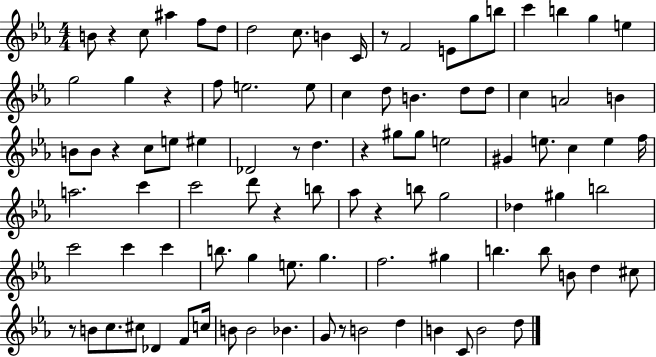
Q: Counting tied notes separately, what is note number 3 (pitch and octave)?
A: A#5